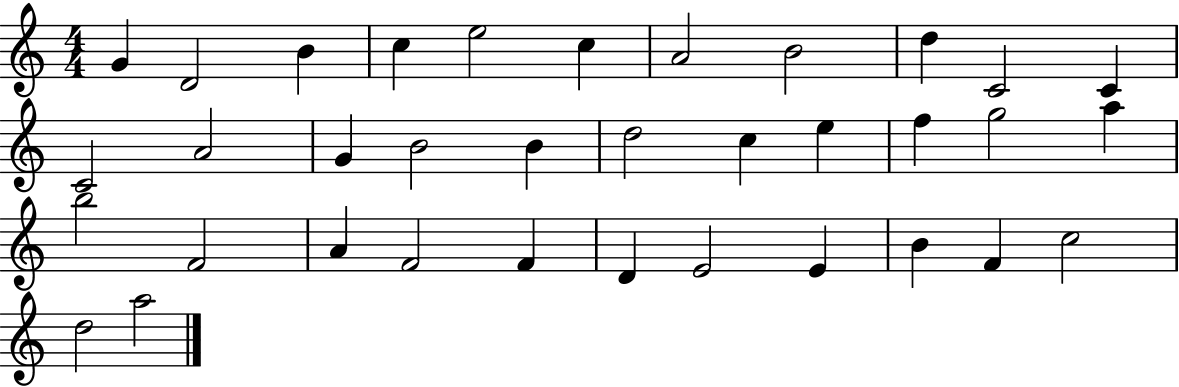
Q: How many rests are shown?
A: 0